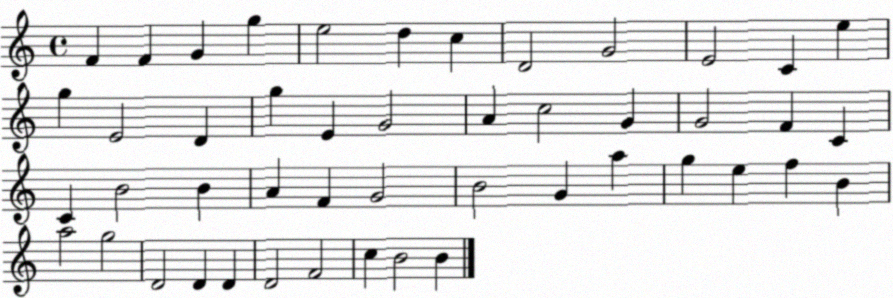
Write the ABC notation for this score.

X:1
T:
M:C
L:1/8
K:C
F2 F2 G2 g2 | e4 d2 c2 | D4 G4 | E4 C2 e2 |
g2 E4 D2 | g2 E2 G4 | A2 c4 G2 | G4 F2 C2 |
C2 B4 B2 | A2 F2 G4 | B4 G2 a2 | g2 e2 f2 B2 |
a4 g4 | D4 D2 D2 | D4 F4 | c2 B4 B2 |]